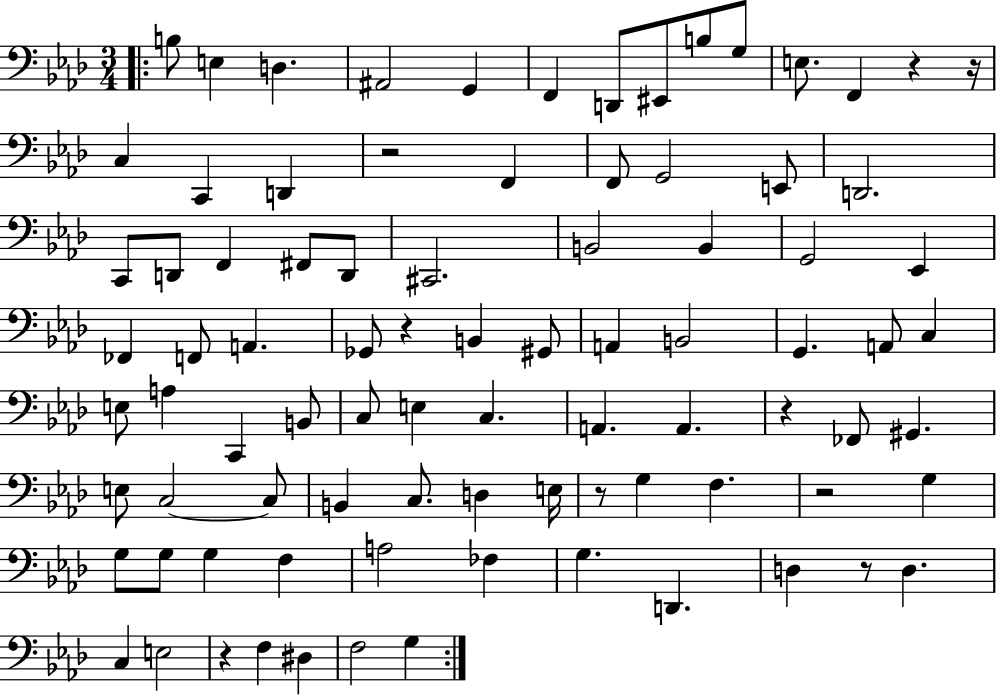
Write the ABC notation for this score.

X:1
T:
M:3/4
L:1/8
K:Ab clef=bass
|: =B, =E,2 =D,3 | ^A,,4 G,,2 | F,,2 =D,, ^E,, =B, G, | =E,3/2 F,,2 z2 z/2 |
C,2 C,,2 =D,,2 | z4 F,,2 | F,, G,,4 =E,, | =D,,6 |
C,, =D,, F,,2 ^F,, =D,, | ^C,,6 | =B,,4 =B,,2 | G,,4 E,,2 |
_F,,2 =F,, =A,,3 | _G,, z2 =B,,2 ^G,, | =A,,2 =B,,4 | G,,3 =A,, C,2 |
=E, =A,2 C,,2 =B,, | C, =E,2 C,3 | =A,,3 =A,,3 | z2 _F,, ^G,,3 |
=E, C,4- C, | =B,,2 C,3/2 =D,2 =E,/2 | z G,2 F,3 | z4 G,2 |
G, G, G,2 F,2 | =A,4 _F,2 | G,3 =D,,3 | =D,2 z =D,3 |
C,2 =E,4 | z2 F,2 ^D,2 | F,4 G,2 :|